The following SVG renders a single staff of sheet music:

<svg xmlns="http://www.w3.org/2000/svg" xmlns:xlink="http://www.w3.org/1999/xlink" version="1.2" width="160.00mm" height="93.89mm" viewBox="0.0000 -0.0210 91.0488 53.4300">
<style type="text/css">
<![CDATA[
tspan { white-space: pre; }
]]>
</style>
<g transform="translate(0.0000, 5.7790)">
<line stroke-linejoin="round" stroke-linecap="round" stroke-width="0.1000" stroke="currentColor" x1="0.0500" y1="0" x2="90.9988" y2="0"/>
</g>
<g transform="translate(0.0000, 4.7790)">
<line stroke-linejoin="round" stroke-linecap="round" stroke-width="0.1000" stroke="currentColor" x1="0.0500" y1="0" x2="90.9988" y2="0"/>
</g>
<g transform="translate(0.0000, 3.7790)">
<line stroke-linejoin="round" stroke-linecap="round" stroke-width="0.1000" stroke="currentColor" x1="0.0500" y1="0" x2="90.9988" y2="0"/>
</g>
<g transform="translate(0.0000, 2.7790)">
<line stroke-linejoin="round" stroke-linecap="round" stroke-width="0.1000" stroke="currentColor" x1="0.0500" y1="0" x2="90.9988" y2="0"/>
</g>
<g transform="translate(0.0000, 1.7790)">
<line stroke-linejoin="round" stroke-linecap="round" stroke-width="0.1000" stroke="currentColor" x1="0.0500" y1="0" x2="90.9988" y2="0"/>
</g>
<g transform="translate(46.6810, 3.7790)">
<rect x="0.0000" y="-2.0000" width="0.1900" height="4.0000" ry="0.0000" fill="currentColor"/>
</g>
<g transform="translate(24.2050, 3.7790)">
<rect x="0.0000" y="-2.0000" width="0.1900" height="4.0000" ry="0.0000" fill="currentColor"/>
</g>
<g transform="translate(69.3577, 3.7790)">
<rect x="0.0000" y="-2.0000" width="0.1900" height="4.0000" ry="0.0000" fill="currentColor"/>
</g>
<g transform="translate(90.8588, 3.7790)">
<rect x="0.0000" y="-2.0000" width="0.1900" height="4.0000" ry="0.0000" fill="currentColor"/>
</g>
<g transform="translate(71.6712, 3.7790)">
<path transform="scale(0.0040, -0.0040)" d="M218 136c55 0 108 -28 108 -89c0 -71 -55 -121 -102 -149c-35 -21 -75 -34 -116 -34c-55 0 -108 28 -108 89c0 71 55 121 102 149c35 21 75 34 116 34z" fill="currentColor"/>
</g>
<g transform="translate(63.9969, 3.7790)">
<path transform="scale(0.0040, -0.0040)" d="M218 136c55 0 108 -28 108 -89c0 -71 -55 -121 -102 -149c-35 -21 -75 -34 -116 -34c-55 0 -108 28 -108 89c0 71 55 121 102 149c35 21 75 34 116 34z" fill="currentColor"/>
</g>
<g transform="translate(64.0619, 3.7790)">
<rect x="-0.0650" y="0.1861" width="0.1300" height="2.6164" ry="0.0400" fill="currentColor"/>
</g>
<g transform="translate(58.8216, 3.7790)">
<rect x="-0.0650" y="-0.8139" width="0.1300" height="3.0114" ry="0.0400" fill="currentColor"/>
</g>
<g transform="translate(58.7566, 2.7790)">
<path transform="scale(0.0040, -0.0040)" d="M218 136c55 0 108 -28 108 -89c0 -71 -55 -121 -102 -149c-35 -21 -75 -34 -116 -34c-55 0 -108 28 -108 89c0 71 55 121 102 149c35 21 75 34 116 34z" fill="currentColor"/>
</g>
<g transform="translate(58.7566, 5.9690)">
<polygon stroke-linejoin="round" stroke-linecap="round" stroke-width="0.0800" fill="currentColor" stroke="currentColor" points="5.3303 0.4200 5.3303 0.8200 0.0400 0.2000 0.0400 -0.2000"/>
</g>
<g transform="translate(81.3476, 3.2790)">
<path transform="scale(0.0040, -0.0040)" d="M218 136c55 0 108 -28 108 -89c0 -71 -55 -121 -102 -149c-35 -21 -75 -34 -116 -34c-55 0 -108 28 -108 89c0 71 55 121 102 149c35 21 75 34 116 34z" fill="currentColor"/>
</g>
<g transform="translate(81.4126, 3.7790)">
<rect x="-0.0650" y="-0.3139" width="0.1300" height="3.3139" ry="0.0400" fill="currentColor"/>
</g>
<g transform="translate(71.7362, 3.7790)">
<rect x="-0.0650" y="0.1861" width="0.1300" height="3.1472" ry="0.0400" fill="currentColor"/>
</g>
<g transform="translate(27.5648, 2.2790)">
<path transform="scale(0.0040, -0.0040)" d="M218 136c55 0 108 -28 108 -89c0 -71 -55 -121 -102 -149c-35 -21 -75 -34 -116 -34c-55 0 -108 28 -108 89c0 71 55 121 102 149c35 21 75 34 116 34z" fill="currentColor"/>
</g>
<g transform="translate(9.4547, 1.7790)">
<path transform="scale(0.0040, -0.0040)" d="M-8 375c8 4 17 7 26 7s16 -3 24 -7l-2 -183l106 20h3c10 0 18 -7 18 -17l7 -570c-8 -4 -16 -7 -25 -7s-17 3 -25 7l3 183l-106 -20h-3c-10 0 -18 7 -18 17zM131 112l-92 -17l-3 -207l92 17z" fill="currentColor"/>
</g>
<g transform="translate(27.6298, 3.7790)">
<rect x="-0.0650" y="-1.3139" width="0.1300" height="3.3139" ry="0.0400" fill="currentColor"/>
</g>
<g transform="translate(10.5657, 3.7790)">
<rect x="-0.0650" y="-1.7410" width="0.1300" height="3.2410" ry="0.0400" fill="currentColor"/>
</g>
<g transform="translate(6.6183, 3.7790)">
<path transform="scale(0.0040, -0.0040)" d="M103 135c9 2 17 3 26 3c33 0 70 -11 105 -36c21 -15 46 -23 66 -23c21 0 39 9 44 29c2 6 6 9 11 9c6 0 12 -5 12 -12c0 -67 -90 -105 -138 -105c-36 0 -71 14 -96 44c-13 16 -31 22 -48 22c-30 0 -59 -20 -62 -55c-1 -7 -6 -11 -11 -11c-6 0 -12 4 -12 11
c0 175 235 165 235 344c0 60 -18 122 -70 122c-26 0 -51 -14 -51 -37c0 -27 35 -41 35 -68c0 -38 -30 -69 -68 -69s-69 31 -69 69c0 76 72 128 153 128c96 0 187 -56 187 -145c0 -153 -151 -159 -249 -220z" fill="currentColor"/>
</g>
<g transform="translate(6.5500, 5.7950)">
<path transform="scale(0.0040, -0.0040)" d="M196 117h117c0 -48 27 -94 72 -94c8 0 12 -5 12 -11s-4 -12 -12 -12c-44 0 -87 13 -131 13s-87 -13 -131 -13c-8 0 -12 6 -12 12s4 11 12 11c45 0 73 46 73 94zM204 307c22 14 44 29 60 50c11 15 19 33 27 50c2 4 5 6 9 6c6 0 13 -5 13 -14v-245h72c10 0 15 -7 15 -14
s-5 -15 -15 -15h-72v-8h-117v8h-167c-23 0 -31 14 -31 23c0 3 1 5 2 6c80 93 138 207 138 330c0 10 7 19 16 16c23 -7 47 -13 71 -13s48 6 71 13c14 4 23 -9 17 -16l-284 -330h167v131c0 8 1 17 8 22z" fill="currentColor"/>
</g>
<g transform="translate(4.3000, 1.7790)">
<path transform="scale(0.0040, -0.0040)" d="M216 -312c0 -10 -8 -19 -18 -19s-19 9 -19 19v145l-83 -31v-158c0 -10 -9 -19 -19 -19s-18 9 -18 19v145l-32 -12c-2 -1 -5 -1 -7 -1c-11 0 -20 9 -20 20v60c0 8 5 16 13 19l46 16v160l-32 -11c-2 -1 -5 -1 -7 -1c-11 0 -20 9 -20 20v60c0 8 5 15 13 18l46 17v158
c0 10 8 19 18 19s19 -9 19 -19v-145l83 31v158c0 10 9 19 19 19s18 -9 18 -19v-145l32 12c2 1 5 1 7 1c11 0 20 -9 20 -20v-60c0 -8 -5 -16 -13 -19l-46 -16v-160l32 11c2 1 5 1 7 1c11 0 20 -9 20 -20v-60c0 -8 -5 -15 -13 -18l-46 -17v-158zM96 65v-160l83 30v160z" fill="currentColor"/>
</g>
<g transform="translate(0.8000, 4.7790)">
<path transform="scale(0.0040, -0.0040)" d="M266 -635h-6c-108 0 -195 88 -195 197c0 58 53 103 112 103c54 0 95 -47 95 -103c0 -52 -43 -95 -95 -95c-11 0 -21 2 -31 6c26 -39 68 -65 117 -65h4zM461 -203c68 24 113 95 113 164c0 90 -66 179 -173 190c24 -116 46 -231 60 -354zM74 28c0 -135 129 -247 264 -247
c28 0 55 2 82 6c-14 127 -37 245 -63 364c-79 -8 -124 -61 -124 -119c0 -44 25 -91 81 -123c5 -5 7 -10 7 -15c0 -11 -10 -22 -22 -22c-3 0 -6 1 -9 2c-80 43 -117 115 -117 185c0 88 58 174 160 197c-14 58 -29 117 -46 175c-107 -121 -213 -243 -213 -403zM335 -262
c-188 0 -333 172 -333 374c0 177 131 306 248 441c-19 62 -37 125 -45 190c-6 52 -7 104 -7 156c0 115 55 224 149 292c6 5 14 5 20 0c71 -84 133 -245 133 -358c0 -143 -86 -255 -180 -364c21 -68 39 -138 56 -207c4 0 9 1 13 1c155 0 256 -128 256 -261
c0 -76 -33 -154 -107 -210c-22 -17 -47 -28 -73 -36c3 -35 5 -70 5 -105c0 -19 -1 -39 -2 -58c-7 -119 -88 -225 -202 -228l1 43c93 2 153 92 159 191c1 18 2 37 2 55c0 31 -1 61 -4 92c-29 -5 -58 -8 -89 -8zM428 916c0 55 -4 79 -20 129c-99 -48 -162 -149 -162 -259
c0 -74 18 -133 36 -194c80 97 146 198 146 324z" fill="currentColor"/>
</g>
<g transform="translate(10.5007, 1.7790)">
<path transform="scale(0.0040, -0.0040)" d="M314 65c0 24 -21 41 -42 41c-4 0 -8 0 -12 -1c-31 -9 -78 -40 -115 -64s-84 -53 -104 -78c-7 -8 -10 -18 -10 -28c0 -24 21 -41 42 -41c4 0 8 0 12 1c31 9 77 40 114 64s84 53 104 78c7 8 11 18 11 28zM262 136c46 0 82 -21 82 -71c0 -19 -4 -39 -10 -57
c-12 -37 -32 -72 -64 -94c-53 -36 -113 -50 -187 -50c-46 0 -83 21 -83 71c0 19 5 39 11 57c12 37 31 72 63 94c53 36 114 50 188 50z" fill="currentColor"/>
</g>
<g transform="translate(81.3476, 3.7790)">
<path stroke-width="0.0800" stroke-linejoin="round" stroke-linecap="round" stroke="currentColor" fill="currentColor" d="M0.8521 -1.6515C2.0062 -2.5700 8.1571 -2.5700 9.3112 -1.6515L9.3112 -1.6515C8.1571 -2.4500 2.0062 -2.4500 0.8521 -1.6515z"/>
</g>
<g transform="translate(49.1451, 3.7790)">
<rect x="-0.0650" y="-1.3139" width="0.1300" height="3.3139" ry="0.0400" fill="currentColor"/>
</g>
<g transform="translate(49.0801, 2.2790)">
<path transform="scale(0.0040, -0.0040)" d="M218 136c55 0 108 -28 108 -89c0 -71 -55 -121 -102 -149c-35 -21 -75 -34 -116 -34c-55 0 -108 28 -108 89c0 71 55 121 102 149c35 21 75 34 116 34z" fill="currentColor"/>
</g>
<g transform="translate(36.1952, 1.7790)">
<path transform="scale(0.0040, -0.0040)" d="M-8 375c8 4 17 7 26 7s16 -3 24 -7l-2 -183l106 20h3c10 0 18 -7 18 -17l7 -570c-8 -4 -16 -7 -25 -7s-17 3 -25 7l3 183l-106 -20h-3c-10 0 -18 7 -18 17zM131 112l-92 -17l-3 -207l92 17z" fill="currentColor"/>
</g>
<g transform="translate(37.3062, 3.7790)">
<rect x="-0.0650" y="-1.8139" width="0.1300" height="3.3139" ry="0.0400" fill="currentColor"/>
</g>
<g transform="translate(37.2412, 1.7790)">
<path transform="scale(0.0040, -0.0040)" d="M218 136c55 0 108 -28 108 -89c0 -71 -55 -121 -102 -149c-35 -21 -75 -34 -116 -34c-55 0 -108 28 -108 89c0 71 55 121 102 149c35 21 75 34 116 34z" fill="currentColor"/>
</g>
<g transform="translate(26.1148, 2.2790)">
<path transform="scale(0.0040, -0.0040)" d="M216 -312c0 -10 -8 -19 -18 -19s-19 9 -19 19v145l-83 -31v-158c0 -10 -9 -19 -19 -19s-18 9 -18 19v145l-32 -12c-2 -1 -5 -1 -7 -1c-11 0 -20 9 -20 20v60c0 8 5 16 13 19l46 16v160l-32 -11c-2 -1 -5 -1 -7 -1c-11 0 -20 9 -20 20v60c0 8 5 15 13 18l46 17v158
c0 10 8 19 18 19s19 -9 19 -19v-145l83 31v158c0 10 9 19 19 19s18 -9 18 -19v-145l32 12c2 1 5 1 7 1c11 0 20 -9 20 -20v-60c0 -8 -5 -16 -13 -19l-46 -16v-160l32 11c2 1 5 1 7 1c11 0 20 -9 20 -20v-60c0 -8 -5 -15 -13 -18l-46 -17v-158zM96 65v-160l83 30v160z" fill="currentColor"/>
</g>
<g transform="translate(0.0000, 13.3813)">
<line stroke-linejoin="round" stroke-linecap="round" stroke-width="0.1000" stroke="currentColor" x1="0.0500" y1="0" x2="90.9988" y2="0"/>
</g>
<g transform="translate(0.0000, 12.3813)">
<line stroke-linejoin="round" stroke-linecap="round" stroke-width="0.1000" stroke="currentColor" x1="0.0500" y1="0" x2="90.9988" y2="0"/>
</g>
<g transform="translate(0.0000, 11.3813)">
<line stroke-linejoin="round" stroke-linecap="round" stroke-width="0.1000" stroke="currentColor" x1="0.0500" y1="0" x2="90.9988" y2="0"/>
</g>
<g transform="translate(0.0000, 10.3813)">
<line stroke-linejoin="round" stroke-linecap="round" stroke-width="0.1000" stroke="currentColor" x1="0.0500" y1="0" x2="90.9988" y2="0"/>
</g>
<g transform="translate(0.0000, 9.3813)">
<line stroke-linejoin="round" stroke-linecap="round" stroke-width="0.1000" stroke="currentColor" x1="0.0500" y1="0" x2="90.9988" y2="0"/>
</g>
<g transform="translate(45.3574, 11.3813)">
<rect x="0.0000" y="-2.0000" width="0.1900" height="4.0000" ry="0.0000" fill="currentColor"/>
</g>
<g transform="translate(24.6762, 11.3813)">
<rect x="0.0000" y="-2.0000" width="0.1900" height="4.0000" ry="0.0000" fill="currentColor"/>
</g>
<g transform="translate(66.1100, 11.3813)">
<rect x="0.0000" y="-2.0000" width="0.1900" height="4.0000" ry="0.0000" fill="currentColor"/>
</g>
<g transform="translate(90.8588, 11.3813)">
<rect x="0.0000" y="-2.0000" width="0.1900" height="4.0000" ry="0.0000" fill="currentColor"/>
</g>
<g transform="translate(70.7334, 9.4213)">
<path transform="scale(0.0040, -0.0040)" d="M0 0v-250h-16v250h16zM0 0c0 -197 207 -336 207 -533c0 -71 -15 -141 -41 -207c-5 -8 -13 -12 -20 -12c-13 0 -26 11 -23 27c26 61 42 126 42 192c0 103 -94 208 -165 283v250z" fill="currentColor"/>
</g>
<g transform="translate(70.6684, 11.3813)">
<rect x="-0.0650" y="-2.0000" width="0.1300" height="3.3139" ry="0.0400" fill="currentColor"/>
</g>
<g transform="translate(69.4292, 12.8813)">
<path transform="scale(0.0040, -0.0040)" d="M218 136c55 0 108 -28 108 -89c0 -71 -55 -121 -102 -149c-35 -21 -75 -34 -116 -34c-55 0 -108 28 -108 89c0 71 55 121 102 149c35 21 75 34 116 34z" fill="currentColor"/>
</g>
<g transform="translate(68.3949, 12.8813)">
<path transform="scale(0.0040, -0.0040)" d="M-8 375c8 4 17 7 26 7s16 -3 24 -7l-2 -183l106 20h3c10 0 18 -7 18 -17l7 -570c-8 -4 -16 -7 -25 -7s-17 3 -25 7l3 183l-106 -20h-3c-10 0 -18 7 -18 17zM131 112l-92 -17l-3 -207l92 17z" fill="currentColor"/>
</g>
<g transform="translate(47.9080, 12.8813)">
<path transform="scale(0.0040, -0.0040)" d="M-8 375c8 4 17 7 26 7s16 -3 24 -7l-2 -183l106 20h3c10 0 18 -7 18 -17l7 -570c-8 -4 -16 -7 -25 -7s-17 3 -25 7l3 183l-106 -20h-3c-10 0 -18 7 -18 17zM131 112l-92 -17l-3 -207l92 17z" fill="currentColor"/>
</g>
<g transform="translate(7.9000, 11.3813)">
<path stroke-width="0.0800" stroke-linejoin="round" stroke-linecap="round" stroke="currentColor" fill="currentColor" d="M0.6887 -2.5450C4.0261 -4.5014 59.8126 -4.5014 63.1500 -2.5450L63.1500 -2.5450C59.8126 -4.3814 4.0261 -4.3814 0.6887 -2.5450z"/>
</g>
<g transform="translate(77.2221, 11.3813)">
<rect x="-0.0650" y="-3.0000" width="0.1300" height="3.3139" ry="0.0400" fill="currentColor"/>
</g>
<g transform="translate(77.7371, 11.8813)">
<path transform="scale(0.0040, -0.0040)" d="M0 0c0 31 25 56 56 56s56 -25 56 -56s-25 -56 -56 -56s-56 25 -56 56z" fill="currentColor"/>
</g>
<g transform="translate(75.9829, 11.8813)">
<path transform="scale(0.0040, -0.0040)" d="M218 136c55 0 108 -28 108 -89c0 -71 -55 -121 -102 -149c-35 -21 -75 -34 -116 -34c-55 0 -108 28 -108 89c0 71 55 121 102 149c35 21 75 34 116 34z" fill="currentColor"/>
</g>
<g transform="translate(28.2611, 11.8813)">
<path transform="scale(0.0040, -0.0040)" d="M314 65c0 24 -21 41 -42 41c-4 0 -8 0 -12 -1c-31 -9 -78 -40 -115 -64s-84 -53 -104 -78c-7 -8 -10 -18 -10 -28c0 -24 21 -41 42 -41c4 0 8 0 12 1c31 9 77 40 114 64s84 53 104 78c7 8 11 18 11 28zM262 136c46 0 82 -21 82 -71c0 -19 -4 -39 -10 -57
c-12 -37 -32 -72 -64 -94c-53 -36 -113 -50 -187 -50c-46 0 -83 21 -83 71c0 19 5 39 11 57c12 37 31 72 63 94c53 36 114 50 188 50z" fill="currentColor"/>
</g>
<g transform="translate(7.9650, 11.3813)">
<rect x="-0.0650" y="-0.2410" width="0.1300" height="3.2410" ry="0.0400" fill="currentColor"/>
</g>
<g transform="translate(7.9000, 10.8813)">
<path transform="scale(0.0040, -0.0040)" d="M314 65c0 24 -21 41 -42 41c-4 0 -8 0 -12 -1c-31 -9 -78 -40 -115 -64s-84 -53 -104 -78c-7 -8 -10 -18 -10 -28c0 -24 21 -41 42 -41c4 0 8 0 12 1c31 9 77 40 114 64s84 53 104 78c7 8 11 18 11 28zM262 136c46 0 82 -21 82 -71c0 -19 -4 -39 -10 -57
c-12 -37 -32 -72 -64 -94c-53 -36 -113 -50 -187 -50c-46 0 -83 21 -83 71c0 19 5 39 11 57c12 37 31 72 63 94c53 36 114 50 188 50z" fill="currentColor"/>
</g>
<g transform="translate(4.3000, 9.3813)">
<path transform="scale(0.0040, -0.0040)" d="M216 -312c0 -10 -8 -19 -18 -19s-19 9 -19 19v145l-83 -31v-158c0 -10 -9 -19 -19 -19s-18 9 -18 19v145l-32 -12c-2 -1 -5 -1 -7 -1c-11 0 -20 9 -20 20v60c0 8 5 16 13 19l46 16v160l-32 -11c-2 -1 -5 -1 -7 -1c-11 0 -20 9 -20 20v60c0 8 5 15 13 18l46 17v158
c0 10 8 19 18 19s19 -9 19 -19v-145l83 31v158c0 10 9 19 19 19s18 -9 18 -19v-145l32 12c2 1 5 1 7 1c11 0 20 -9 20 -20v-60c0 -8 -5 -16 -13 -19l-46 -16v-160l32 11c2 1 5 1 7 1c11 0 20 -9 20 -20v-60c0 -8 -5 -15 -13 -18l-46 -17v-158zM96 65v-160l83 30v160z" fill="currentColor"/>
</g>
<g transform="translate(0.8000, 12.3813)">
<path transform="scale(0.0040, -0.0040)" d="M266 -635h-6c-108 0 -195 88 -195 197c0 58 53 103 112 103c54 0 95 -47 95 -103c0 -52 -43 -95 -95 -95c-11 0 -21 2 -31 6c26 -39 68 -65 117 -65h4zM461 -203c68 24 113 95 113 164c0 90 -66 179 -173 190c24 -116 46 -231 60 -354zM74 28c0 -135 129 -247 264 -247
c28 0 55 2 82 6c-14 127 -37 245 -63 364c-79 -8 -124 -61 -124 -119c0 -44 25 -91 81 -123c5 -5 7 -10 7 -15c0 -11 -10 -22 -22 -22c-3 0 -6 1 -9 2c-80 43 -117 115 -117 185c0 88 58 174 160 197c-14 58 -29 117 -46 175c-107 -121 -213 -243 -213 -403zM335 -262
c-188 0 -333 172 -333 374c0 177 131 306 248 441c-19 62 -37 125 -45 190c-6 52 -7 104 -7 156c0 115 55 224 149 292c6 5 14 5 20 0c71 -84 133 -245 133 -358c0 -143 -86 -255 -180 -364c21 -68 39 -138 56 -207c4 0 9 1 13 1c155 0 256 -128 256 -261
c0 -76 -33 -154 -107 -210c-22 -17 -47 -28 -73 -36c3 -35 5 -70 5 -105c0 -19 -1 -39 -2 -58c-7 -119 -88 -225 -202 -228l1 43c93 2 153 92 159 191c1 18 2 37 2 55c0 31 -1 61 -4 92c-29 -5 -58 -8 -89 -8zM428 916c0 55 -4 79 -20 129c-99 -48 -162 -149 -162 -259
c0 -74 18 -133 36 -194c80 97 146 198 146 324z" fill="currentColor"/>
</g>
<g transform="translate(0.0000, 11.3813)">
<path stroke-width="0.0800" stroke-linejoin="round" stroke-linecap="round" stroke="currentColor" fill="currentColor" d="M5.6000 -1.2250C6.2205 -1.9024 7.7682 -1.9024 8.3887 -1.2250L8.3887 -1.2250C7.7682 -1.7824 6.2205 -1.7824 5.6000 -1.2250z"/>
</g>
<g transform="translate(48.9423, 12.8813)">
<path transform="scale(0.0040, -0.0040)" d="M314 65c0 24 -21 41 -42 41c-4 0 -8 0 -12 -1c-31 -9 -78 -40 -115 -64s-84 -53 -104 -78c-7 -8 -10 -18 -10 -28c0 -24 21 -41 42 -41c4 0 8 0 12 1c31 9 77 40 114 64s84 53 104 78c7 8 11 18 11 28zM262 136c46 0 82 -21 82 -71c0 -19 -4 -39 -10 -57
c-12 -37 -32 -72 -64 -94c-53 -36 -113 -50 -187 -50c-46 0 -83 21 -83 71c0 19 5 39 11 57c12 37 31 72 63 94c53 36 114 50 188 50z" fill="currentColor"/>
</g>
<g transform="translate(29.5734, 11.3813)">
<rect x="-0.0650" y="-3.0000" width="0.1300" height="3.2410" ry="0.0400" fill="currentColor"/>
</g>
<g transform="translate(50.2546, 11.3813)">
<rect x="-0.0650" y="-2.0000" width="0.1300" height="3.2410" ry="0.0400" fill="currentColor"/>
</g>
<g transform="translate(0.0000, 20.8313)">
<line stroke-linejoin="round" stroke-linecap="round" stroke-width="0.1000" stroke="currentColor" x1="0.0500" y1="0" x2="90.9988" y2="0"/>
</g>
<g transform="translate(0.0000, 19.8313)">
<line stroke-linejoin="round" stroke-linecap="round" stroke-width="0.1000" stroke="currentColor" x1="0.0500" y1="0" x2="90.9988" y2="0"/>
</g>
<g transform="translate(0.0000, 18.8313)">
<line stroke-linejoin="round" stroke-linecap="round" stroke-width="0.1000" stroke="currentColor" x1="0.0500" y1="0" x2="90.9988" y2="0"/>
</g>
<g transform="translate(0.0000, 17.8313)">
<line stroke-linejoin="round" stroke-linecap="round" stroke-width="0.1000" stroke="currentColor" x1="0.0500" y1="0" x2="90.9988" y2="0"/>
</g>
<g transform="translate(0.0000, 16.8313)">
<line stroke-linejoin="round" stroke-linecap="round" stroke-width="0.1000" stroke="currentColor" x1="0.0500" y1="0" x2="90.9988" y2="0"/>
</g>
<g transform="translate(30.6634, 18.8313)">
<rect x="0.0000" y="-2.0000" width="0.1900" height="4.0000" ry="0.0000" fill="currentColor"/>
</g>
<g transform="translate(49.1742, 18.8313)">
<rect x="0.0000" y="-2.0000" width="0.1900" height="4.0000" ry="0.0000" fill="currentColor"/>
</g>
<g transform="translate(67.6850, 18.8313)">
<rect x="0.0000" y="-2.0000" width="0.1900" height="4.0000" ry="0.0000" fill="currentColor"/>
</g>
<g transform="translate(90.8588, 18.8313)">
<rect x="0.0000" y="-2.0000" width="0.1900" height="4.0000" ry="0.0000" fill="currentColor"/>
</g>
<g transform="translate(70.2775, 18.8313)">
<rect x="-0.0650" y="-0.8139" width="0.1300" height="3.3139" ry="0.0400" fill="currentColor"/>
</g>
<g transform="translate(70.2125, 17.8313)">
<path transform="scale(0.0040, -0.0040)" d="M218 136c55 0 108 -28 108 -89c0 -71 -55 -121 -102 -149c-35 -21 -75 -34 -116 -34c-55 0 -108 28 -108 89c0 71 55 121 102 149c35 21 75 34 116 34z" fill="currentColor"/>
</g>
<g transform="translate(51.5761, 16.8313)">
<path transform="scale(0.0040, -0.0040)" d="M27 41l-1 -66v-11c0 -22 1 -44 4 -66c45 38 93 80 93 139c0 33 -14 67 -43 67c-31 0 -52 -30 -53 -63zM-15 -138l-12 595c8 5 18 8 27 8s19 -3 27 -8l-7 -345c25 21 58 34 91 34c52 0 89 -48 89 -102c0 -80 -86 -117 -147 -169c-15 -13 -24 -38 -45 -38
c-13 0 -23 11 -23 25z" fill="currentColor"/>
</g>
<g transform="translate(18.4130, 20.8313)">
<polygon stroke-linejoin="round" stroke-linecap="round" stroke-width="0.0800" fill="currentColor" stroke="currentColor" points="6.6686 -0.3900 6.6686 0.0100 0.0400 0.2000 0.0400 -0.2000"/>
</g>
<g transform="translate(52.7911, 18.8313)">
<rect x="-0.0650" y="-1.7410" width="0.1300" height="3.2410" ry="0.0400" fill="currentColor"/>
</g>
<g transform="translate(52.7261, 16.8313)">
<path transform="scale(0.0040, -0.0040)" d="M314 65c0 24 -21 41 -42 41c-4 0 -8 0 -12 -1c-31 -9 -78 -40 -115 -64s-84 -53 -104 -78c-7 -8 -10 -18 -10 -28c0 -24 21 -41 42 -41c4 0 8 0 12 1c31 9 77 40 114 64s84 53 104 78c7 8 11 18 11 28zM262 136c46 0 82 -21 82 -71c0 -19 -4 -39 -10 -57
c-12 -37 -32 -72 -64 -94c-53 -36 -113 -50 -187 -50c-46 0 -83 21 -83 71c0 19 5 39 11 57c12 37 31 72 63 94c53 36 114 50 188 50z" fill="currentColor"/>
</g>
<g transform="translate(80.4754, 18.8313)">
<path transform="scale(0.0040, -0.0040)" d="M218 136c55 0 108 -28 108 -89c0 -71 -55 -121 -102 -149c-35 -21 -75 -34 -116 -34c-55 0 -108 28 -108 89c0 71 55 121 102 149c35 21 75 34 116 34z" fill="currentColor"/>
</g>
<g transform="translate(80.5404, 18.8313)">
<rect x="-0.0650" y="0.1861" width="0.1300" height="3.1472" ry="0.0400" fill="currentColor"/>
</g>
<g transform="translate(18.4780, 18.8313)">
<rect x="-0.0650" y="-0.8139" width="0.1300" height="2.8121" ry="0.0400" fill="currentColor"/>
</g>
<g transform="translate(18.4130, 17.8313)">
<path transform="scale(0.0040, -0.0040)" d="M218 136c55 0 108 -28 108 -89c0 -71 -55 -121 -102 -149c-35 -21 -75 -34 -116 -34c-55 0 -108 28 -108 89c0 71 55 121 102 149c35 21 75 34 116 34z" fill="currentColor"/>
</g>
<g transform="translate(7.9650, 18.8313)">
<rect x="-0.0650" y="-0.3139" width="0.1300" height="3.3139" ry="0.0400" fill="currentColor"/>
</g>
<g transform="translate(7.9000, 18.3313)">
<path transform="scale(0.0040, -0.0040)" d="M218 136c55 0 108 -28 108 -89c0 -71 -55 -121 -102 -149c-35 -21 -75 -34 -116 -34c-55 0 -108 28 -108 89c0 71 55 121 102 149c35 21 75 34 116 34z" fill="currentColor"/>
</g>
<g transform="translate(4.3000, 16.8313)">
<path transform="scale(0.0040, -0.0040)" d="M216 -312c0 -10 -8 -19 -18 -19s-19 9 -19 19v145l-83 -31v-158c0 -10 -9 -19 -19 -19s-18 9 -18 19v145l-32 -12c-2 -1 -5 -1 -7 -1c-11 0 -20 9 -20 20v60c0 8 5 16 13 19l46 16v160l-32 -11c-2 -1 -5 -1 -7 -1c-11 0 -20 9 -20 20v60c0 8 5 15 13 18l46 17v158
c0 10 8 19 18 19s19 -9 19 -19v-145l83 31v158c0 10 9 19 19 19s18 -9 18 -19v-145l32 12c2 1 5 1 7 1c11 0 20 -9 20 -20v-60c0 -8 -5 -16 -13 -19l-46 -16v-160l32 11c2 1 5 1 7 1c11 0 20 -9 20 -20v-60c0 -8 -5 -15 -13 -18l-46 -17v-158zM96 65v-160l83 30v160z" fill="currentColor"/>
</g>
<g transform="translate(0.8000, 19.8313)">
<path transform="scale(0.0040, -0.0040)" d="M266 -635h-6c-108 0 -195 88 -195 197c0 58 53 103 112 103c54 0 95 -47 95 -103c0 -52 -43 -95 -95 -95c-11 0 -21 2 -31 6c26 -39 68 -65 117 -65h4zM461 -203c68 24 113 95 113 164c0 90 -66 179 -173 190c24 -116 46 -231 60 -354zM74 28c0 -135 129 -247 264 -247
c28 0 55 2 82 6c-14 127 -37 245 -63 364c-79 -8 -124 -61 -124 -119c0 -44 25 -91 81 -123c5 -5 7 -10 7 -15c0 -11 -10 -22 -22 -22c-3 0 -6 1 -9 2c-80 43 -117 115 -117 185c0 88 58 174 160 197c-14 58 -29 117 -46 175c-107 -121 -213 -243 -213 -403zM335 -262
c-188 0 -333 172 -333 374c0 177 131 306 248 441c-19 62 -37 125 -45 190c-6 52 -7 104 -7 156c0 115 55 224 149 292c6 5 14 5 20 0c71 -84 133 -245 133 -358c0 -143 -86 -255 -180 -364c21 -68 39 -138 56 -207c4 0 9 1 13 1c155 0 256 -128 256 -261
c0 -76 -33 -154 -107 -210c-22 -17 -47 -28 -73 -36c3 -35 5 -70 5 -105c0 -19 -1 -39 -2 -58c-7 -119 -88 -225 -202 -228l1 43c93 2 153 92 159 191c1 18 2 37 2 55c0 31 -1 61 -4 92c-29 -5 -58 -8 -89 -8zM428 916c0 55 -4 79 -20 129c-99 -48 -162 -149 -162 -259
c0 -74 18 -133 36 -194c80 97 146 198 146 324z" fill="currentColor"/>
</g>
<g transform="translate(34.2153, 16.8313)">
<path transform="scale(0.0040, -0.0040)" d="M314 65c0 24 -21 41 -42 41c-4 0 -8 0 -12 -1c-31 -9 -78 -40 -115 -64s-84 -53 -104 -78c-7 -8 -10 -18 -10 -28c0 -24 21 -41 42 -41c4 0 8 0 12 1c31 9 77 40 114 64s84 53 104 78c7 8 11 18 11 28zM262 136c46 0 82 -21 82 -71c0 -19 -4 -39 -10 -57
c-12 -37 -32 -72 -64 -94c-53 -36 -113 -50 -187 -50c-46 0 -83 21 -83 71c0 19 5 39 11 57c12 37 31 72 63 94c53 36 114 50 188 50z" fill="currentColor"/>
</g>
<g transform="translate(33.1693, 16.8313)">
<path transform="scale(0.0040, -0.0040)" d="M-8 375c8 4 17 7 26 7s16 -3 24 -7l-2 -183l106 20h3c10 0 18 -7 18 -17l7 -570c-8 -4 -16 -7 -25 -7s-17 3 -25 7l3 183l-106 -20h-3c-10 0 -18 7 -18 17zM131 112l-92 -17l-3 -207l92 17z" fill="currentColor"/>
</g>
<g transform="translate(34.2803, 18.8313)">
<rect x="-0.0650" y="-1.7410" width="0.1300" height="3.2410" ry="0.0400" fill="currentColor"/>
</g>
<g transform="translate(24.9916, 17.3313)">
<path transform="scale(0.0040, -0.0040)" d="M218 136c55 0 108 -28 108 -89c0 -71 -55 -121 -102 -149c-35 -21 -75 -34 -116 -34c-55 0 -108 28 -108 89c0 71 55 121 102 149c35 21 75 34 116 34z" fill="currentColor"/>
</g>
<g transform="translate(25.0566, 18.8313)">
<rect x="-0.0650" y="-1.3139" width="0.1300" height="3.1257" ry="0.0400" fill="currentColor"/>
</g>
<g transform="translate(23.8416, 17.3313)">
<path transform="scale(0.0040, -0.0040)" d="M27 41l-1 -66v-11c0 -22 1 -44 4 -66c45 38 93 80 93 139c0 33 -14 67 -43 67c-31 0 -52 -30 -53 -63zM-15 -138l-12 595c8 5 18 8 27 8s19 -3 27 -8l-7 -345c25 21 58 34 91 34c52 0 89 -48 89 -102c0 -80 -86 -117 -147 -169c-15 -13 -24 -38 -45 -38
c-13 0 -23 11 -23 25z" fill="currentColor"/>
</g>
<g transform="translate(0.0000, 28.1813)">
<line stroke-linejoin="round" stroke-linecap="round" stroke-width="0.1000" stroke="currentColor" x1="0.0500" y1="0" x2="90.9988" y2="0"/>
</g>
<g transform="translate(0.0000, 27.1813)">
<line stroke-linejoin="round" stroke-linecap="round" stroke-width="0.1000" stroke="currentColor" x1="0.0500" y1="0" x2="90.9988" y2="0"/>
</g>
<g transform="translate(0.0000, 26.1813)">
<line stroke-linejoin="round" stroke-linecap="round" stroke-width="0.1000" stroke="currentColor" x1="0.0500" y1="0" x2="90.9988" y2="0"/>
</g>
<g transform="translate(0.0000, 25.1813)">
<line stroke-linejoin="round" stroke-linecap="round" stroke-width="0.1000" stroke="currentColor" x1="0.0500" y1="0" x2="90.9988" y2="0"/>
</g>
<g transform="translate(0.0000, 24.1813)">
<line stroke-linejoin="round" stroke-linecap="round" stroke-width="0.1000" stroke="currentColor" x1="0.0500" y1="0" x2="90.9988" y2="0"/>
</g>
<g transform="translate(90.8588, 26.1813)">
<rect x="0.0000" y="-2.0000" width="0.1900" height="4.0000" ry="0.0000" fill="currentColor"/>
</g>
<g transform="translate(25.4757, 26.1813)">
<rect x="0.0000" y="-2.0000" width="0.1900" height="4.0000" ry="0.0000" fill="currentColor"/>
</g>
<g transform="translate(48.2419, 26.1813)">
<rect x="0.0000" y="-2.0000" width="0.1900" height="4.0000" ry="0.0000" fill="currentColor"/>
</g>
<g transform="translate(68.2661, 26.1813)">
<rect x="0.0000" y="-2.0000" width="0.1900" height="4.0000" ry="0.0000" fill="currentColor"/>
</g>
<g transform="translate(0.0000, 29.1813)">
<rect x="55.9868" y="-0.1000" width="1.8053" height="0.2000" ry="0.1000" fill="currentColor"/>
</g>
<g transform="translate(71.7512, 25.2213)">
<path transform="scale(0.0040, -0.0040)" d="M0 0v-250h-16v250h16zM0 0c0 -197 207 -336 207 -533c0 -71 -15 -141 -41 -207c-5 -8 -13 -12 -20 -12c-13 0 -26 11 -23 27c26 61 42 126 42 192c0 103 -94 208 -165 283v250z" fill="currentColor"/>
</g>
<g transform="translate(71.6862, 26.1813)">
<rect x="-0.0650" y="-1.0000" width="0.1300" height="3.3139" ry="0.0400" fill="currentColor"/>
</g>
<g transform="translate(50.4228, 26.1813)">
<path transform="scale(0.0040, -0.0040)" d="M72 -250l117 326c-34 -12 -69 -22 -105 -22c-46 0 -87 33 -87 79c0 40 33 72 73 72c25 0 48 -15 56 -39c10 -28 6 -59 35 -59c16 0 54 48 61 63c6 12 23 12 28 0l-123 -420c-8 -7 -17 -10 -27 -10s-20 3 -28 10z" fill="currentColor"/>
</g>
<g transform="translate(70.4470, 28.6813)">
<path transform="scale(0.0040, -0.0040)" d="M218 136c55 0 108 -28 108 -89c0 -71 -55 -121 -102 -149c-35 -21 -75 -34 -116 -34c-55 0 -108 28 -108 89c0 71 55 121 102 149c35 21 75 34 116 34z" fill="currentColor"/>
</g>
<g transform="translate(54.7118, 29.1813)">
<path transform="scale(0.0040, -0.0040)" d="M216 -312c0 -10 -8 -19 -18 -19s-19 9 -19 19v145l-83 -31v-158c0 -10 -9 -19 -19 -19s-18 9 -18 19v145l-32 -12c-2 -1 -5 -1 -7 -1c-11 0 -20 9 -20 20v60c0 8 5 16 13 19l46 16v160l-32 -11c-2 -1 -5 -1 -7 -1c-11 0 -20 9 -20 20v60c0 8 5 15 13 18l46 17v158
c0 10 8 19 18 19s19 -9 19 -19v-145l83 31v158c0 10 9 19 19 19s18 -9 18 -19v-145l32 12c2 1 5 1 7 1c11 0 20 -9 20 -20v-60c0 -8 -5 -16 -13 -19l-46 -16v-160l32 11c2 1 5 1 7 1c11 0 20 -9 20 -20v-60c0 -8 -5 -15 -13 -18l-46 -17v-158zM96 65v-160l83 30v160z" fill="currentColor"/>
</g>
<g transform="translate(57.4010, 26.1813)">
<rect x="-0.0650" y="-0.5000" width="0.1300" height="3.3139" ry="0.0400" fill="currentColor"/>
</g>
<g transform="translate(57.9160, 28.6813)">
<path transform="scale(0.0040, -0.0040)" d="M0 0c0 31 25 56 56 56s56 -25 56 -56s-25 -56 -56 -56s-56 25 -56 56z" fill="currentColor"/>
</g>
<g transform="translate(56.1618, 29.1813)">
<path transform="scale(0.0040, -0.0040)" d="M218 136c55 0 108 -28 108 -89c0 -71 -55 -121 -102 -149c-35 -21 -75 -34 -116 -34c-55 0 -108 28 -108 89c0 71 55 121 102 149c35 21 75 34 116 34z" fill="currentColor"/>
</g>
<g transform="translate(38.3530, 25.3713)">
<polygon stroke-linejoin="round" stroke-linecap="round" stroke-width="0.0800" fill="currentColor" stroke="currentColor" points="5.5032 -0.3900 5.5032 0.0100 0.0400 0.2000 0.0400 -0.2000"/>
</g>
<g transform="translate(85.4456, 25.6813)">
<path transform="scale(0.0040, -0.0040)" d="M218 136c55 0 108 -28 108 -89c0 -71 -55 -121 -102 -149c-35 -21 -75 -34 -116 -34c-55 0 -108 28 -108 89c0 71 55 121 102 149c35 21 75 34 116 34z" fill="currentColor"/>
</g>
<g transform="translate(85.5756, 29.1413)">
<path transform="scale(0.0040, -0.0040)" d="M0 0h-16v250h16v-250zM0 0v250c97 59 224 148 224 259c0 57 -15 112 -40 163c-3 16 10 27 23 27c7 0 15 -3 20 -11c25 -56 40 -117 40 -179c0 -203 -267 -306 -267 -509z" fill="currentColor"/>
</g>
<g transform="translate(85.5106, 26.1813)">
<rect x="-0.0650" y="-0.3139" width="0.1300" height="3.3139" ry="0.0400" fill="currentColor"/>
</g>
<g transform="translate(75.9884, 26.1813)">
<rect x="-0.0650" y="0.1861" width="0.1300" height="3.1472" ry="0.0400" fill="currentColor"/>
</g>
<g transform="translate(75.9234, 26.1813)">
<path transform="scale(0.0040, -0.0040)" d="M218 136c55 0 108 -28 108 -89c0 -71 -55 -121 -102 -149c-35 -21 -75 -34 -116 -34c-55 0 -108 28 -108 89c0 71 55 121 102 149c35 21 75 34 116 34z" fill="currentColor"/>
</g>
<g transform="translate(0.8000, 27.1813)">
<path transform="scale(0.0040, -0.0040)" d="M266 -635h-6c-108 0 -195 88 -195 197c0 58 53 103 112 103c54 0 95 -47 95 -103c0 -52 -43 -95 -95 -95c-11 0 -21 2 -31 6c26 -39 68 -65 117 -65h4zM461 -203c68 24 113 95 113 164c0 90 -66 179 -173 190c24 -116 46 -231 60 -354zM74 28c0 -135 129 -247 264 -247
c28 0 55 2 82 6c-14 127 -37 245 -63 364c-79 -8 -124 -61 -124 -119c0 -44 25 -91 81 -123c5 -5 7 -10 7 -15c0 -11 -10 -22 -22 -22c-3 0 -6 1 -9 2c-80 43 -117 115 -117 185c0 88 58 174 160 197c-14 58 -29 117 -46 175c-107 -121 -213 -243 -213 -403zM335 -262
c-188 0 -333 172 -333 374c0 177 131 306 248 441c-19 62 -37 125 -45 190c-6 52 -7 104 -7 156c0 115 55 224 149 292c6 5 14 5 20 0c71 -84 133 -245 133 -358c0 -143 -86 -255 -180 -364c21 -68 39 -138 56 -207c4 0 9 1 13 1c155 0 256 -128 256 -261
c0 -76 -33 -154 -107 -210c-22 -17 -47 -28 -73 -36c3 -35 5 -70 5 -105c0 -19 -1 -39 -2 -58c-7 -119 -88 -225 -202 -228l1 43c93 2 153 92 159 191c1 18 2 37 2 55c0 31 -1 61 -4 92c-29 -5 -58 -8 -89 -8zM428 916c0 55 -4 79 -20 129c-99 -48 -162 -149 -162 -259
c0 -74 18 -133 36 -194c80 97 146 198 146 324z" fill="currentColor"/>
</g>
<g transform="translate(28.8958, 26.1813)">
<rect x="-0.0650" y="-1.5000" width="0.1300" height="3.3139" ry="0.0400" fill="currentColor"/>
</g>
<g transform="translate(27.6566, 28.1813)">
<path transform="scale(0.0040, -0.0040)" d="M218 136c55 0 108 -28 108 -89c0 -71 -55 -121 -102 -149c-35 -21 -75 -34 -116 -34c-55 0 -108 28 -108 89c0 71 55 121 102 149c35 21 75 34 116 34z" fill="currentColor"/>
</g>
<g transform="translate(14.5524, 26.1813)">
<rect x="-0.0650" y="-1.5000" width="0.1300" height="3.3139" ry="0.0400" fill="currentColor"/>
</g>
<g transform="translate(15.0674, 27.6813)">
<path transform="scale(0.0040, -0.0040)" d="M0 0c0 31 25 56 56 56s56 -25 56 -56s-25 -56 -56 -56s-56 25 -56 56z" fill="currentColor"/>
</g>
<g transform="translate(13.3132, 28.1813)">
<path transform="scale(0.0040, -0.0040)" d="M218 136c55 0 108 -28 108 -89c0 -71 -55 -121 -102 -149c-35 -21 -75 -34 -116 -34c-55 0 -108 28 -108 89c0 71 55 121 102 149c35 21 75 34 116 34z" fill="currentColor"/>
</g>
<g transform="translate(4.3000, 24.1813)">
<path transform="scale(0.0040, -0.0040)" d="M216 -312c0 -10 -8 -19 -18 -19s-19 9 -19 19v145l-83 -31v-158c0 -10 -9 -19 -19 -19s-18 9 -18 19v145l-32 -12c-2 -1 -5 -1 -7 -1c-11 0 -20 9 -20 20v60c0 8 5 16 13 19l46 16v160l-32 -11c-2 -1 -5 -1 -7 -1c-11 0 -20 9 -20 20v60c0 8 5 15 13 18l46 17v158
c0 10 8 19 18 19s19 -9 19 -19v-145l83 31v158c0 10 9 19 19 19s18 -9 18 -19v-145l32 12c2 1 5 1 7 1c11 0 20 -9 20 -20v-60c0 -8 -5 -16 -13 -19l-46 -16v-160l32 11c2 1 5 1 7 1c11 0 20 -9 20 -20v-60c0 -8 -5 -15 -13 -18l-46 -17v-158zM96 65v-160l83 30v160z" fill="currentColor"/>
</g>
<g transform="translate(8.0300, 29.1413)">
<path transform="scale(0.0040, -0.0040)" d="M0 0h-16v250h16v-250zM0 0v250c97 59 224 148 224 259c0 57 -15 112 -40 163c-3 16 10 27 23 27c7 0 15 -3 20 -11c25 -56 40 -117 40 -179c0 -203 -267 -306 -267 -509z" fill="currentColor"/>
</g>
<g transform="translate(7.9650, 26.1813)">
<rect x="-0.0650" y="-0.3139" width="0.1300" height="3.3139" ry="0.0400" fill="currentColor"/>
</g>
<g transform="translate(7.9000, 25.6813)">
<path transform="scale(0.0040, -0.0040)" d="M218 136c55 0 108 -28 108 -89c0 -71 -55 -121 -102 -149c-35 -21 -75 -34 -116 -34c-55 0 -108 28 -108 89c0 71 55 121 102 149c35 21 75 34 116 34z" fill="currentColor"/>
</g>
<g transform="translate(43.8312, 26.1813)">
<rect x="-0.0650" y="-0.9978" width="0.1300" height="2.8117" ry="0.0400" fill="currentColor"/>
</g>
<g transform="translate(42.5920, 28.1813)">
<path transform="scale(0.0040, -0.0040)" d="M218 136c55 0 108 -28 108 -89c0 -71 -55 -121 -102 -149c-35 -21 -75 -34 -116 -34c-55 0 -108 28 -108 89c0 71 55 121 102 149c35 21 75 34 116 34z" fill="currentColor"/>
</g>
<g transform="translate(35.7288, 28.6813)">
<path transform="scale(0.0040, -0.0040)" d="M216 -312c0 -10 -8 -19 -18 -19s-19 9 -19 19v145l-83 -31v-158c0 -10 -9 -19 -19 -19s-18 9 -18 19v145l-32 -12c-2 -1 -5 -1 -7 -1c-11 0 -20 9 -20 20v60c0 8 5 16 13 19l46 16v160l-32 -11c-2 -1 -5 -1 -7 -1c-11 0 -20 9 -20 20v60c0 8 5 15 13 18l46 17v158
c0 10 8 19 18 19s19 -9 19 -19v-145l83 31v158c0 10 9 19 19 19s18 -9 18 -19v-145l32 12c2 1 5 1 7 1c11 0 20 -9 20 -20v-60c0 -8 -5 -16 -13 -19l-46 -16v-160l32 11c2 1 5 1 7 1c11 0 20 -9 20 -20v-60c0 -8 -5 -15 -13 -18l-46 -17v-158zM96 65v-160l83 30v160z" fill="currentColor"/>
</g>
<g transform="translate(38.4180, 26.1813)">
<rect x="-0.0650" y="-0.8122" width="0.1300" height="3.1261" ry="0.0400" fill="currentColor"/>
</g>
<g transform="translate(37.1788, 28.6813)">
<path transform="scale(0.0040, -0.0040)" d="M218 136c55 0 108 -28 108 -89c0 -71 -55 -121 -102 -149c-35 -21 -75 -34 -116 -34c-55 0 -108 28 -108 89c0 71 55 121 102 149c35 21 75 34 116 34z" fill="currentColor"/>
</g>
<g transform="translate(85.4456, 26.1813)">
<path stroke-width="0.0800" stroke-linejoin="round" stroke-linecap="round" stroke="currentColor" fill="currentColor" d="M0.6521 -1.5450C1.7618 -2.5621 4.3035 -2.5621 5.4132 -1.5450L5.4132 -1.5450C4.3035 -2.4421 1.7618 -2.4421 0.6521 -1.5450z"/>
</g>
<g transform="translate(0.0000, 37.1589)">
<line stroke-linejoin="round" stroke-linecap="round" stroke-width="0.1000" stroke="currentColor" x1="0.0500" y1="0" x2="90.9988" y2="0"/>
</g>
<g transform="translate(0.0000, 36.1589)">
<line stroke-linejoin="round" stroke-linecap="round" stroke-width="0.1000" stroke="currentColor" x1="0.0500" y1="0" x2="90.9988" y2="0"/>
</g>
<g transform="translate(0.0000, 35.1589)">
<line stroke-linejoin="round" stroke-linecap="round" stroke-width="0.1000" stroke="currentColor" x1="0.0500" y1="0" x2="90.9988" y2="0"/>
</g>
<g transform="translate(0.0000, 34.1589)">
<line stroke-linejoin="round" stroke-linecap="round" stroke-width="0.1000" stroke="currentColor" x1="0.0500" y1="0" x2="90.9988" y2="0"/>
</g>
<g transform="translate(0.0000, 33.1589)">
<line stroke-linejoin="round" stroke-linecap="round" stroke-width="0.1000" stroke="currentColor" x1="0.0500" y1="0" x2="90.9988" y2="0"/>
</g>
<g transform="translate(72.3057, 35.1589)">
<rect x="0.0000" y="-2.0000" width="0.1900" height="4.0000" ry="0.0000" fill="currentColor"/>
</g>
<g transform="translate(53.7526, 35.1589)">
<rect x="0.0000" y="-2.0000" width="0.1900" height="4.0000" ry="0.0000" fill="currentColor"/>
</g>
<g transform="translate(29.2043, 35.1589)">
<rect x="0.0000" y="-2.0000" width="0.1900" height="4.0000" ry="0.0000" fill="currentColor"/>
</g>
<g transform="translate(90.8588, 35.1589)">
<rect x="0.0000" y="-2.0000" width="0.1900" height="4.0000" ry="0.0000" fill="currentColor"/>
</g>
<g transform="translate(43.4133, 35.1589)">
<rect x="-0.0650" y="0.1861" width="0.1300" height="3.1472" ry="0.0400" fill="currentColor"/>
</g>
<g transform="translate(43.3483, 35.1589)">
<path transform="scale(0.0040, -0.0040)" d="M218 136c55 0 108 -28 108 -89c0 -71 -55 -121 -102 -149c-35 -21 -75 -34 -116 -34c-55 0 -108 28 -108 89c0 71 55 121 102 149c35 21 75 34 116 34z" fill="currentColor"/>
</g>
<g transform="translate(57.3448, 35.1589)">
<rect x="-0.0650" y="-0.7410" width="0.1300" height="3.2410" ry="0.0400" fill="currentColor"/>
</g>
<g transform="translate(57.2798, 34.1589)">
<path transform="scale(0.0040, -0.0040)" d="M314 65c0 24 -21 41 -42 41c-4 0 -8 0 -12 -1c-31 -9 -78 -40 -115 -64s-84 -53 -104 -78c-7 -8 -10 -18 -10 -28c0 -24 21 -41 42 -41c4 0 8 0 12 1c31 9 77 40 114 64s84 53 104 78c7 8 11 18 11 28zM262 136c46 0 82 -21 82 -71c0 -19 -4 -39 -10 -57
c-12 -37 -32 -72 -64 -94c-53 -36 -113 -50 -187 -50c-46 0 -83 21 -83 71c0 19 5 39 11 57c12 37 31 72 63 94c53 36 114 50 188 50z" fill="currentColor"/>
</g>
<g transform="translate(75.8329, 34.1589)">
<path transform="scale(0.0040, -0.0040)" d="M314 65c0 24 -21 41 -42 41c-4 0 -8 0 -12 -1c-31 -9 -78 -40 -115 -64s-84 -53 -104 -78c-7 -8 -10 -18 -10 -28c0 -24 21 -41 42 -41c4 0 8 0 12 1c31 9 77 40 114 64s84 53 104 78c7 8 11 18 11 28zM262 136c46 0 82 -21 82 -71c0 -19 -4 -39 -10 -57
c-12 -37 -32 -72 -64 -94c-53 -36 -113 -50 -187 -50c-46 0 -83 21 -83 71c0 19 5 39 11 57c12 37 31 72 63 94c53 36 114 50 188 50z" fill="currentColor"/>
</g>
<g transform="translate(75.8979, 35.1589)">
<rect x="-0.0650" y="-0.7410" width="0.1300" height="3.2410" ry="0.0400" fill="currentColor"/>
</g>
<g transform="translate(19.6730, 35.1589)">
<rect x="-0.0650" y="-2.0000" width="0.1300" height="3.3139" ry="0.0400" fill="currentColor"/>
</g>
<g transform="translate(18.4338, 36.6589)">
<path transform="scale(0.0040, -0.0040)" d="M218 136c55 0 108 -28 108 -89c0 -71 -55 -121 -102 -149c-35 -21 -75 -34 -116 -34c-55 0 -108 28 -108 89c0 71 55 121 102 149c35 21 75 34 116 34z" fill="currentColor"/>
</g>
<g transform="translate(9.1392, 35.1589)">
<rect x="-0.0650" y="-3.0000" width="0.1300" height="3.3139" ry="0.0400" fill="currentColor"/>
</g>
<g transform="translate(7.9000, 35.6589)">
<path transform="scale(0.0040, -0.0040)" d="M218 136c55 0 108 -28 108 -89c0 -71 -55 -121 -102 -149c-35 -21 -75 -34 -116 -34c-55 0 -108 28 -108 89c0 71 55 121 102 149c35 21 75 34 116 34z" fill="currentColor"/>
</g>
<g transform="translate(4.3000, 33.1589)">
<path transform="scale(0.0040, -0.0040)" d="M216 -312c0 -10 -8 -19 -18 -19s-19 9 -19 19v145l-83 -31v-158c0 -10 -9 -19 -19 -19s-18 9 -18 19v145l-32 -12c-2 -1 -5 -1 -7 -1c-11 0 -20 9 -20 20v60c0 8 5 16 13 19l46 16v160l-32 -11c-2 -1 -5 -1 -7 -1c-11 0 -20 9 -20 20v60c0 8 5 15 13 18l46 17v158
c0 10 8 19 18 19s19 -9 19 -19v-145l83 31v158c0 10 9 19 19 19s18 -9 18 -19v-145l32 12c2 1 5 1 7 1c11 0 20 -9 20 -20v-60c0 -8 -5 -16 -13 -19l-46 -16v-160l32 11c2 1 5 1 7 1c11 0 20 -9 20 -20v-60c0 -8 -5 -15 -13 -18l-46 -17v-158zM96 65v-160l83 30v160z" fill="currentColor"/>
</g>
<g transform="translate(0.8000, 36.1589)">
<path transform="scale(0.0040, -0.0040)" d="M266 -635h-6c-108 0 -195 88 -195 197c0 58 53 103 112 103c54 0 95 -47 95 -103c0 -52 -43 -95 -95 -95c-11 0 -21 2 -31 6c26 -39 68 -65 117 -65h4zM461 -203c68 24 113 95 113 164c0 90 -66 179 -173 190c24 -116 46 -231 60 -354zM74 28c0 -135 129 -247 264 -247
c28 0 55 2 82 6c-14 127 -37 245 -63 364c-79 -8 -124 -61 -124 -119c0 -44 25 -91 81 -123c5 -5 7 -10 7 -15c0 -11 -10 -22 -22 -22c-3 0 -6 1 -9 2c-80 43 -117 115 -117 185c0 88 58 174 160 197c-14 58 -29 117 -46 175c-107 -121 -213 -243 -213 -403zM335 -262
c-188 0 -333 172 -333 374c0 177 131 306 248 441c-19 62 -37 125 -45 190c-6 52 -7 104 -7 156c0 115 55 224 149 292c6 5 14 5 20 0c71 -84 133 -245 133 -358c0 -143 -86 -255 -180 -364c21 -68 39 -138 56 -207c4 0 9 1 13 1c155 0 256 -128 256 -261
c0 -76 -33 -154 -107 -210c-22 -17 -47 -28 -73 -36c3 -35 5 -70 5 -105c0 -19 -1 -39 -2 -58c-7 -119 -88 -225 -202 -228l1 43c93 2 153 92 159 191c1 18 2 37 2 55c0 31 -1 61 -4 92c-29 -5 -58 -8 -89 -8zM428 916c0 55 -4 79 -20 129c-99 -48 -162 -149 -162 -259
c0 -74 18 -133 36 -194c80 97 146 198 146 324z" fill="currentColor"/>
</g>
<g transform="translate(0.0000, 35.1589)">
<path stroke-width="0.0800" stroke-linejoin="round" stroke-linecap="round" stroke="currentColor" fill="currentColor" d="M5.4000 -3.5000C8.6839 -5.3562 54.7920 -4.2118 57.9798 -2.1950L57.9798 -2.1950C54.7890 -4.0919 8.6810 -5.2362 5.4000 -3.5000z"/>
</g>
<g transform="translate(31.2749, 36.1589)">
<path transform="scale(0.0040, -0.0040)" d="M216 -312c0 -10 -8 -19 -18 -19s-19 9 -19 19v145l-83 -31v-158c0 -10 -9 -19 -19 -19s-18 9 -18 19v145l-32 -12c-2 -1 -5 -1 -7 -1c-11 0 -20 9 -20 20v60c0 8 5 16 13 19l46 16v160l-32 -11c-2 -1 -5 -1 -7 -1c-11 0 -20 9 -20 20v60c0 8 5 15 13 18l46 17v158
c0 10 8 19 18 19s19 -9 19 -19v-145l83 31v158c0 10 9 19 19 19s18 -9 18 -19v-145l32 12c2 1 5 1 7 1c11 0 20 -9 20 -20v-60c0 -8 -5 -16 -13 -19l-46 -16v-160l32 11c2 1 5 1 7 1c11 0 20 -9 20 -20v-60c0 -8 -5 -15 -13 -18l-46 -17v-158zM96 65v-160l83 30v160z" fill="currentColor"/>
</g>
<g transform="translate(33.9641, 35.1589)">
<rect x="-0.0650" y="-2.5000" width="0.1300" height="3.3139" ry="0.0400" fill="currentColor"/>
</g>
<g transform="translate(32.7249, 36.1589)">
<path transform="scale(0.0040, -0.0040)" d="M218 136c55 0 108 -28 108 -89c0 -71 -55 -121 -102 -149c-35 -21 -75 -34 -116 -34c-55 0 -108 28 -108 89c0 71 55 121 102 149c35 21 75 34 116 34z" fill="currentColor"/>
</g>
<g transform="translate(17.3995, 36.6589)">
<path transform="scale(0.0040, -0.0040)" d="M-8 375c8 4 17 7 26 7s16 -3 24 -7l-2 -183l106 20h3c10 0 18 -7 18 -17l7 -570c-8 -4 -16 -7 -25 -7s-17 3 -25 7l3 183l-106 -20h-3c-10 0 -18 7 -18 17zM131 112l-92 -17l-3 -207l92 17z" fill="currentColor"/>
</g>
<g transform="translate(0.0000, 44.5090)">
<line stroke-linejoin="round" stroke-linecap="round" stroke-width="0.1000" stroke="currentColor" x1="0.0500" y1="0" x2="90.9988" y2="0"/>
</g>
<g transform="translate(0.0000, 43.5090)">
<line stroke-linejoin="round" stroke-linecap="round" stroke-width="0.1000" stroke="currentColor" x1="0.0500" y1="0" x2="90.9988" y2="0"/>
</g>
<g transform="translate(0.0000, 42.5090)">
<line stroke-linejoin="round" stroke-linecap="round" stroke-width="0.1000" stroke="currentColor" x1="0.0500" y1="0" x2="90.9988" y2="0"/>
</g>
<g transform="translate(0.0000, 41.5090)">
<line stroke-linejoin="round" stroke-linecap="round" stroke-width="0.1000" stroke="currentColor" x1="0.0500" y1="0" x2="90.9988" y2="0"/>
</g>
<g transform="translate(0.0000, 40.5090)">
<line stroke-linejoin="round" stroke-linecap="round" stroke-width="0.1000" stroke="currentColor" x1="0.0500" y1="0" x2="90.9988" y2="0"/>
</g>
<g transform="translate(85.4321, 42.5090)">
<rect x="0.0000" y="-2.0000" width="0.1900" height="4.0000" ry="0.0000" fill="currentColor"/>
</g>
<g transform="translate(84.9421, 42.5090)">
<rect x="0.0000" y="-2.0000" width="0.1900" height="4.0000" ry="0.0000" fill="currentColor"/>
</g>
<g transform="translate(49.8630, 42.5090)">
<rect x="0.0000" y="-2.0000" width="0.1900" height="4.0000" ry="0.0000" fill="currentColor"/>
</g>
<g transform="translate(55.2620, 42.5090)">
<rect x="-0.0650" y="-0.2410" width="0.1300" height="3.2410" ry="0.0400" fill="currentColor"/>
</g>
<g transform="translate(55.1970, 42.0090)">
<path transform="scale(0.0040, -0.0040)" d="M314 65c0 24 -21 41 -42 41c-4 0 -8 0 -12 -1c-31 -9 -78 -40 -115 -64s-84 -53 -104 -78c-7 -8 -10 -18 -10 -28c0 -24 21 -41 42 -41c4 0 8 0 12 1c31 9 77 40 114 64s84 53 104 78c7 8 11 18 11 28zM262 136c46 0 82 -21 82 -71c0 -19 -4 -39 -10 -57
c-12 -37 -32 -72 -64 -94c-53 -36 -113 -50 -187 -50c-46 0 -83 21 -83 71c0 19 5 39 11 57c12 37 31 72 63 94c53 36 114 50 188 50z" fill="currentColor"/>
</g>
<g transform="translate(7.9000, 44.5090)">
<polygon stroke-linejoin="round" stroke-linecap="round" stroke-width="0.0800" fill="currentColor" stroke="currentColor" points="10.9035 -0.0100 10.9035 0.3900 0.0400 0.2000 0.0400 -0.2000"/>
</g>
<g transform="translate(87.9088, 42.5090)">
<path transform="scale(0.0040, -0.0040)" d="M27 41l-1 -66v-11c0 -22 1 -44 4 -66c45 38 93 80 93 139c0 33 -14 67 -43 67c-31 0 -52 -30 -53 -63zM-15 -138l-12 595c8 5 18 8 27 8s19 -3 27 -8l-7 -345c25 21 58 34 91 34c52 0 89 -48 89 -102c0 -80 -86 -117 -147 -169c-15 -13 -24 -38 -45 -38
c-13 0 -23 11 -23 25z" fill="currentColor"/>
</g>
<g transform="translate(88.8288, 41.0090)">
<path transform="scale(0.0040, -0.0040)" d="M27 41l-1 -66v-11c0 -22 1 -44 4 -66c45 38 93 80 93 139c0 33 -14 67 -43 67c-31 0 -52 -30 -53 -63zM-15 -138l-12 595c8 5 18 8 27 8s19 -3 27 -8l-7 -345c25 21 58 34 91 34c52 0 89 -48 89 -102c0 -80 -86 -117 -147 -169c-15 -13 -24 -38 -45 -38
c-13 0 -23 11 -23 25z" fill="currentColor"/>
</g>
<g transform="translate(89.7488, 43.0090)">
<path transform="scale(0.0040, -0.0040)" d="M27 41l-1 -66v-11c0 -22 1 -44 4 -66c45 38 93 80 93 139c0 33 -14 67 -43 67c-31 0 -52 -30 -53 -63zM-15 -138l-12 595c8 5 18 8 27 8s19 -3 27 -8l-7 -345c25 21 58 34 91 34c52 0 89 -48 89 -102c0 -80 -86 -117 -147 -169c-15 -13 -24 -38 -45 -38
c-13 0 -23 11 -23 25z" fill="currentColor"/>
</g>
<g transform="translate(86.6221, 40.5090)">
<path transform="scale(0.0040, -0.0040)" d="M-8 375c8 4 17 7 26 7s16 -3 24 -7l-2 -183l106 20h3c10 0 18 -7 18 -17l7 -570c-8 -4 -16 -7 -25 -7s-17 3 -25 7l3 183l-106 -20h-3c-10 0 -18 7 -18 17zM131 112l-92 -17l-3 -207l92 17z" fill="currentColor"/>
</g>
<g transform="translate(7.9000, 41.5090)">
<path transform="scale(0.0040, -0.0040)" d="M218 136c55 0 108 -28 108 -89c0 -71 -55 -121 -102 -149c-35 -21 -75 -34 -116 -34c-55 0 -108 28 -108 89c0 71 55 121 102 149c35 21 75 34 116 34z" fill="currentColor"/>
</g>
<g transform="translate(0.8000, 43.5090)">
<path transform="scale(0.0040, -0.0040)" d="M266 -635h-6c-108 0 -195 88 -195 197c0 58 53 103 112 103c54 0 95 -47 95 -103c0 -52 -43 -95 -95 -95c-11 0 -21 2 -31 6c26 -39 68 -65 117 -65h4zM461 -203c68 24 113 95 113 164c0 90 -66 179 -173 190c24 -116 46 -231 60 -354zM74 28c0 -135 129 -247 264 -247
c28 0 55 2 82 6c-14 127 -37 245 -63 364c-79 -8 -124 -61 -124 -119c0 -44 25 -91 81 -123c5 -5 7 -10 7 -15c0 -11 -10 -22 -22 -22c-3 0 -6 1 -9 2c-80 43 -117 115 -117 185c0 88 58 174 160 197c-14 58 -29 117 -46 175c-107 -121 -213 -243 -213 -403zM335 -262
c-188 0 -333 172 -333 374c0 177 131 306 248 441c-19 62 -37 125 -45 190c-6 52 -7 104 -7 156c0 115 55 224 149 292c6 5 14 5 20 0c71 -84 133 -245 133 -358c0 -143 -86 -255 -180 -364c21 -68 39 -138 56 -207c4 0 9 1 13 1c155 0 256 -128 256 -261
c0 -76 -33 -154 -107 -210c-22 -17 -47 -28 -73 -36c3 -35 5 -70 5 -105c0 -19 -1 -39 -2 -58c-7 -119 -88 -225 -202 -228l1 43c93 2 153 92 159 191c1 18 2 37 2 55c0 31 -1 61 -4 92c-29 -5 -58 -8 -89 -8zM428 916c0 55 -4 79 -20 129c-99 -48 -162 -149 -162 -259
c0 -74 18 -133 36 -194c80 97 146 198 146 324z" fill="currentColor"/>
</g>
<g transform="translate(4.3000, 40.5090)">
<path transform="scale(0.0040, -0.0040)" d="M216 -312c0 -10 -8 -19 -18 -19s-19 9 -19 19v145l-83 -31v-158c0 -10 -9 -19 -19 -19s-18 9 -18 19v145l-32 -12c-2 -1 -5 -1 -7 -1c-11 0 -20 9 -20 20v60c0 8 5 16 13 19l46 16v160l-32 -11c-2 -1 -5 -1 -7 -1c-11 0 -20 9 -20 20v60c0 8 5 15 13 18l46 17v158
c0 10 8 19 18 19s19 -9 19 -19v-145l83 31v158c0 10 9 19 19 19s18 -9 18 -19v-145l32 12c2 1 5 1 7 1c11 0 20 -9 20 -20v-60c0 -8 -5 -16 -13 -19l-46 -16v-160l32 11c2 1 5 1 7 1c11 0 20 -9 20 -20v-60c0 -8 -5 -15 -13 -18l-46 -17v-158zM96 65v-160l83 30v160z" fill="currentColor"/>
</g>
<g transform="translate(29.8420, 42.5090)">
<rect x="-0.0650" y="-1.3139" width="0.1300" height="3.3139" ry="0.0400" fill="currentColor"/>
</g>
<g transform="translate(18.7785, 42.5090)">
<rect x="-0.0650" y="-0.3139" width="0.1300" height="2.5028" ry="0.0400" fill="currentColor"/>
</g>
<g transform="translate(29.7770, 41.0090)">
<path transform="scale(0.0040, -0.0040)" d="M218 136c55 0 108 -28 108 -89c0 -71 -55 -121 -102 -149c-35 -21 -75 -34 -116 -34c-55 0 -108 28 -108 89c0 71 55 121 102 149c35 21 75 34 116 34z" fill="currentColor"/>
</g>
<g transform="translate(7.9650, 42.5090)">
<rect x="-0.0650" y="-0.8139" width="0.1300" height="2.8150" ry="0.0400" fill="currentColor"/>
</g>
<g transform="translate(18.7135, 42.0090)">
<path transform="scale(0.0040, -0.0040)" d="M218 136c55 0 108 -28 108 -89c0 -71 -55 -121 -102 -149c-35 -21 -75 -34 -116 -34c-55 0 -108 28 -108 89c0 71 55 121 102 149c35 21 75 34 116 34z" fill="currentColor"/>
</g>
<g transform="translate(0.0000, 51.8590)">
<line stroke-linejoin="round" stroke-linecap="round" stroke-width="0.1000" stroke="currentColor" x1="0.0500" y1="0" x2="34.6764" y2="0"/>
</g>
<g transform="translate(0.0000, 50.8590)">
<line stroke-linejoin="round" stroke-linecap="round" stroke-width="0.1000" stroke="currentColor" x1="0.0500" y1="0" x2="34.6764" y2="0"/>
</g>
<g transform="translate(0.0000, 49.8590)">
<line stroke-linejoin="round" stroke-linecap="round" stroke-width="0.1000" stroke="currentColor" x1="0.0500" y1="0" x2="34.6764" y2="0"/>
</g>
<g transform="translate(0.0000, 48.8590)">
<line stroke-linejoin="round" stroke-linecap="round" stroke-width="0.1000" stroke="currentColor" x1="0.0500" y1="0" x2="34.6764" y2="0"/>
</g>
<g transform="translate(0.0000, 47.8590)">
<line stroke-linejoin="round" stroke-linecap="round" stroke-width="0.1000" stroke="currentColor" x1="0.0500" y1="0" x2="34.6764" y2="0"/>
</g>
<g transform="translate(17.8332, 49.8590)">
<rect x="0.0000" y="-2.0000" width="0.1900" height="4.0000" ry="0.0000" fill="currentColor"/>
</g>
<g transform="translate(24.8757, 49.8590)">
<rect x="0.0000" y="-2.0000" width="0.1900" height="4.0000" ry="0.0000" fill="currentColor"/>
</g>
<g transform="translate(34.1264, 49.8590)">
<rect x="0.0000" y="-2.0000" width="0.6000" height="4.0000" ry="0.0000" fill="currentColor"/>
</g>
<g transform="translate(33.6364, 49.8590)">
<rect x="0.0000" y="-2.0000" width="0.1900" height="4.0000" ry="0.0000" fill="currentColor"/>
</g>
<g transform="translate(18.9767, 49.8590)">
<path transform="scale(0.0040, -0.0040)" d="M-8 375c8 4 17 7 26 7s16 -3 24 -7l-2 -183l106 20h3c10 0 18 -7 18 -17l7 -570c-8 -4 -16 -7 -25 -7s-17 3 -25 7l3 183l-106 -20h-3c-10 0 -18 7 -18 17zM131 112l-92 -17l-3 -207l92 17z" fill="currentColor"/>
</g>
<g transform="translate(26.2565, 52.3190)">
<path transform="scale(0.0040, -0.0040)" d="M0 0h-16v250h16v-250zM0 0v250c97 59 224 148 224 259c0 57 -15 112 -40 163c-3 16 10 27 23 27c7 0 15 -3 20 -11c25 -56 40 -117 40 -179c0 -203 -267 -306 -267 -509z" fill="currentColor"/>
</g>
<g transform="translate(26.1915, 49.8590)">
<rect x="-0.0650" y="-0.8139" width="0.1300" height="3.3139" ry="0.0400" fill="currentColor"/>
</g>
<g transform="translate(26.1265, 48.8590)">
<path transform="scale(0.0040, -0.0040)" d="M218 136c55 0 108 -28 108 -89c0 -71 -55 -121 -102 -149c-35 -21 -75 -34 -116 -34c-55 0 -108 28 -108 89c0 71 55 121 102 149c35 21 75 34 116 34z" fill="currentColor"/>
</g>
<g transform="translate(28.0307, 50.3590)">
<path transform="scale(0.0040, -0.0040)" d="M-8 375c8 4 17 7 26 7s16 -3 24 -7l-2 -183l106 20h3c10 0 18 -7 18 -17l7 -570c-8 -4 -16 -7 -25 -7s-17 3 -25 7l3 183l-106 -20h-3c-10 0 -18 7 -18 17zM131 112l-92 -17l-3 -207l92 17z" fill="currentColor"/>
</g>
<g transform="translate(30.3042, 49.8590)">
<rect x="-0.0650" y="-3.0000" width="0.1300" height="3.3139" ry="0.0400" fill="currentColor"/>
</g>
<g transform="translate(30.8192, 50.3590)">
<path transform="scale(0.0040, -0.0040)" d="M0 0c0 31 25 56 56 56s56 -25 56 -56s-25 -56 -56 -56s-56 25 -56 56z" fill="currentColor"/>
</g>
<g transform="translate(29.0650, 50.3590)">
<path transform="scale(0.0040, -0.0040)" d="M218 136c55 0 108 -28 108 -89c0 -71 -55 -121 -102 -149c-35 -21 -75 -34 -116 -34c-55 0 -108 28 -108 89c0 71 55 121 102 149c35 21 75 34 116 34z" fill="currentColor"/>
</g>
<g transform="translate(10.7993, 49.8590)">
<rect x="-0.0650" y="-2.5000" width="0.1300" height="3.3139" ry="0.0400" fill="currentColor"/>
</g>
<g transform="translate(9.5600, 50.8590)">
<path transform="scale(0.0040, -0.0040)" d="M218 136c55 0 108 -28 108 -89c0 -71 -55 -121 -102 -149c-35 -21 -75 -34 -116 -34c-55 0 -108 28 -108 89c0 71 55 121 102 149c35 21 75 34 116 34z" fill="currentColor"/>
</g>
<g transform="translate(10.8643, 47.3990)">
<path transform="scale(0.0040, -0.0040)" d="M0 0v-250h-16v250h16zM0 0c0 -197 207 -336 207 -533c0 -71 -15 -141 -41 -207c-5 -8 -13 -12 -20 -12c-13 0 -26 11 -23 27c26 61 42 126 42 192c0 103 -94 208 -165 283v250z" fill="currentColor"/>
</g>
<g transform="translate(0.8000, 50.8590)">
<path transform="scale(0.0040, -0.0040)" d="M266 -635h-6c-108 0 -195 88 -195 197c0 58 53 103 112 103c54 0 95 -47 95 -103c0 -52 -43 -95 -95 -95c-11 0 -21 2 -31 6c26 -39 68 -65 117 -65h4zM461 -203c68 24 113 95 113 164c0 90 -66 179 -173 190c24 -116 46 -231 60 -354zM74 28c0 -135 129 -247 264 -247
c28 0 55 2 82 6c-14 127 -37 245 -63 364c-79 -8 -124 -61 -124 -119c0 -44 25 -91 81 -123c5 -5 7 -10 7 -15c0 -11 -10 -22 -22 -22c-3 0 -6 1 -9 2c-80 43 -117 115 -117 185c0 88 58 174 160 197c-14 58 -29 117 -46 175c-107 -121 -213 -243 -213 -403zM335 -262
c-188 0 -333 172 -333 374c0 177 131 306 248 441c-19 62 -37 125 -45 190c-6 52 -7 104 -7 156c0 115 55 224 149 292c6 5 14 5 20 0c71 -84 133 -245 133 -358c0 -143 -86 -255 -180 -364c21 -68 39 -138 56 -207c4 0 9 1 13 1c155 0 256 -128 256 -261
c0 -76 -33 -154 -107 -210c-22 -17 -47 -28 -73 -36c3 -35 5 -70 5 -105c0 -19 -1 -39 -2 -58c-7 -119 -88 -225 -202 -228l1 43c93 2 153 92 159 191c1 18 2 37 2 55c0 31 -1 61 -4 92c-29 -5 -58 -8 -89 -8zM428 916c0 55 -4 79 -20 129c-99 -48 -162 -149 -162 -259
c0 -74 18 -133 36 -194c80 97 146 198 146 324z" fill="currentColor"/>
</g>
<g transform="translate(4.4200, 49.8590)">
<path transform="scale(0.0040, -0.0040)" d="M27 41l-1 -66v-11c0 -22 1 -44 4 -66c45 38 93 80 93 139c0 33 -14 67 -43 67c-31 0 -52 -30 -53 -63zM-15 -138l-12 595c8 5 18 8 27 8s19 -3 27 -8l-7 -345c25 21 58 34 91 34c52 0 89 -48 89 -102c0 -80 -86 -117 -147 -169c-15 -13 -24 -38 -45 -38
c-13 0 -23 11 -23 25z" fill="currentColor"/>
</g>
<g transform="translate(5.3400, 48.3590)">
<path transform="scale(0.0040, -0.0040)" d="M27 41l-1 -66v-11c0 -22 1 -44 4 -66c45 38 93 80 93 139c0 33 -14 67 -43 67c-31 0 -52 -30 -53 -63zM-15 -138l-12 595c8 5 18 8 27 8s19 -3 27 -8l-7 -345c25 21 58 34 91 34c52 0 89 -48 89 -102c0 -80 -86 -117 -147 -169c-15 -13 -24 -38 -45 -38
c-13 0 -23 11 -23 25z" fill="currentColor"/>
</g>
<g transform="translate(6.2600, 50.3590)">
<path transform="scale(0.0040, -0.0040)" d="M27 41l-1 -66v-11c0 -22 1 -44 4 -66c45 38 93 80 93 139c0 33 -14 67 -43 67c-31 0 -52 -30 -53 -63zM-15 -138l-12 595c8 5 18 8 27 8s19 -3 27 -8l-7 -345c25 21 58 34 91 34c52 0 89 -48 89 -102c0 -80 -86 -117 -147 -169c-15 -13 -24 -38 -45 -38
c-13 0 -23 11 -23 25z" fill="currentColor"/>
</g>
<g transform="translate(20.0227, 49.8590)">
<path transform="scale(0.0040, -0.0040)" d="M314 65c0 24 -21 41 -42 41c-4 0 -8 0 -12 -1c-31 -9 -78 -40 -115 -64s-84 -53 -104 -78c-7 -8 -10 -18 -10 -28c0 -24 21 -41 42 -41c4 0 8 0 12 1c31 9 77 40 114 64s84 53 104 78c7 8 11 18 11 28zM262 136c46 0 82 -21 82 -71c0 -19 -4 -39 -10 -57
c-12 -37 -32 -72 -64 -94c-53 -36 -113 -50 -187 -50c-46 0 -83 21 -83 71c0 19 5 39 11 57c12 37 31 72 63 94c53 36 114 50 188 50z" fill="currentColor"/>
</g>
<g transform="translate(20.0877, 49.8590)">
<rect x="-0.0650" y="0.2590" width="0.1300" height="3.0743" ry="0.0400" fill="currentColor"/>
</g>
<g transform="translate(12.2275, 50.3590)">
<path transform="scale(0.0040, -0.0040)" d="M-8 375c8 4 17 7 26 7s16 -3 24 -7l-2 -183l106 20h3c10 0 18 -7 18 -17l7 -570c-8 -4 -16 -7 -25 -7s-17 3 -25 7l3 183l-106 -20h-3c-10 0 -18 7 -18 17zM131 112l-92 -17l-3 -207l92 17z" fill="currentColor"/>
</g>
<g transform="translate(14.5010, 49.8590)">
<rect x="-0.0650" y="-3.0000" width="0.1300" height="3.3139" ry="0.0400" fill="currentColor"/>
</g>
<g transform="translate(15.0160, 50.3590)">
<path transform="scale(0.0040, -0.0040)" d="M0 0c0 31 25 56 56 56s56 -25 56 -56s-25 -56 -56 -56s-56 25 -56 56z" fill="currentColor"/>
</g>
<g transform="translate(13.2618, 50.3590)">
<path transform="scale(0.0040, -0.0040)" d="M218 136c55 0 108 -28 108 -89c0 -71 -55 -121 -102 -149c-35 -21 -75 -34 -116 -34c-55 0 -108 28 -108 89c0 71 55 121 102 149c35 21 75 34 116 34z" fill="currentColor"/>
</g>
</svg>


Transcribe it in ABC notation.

X:1
T:
M:2/4
L:1/8
K:G
=f4 | ^e2 =f2 | e2 d B | B2 c2- |
(c4 | A4 | =F4 | =F) A3 |
c2 d _e | =f4 | _f4 | d2 B2 |
c E3 | E2 ^D E | z ^C3 | D B2 (c |
A2 =F2 | ^G2 B2 | d4) | d4 |
d c e2 | c4 ||
K:Eb
G =A3 | =B4 | d =A3 |]